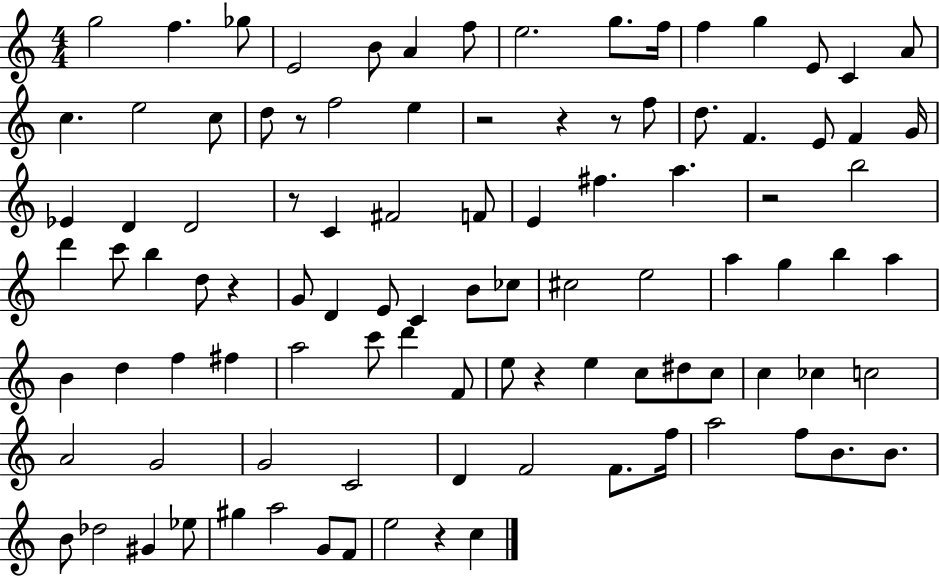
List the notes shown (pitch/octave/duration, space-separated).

G5/h F5/q. Gb5/e E4/h B4/e A4/q F5/e E5/h. G5/e. F5/s F5/q G5/q E4/e C4/q A4/e C5/q. E5/h C5/e D5/e R/e F5/h E5/q R/h R/q R/e F5/e D5/e. F4/q. E4/e F4/q G4/s Eb4/q D4/q D4/h R/e C4/q F#4/h F4/e E4/q F#5/q. A5/q. R/h B5/h D6/q C6/e B5/q D5/e R/q G4/e D4/q E4/e C4/q B4/e Cb5/e C#5/h E5/h A5/q G5/q B5/q A5/q B4/q D5/q F5/q F#5/q A5/h C6/e D6/q F4/e E5/e R/q E5/q C5/e D#5/e C5/e C5/q Cb5/q C5/h A4/h G4/h G4/h C4/h D4/q F4/h F4/e. F5/s A5/h F5/e B4/e. B4/e. B4/e Db5/h G#4/q Eb5/e G#5/q A5/h G4/e F4/e E5/h R/q C5/q